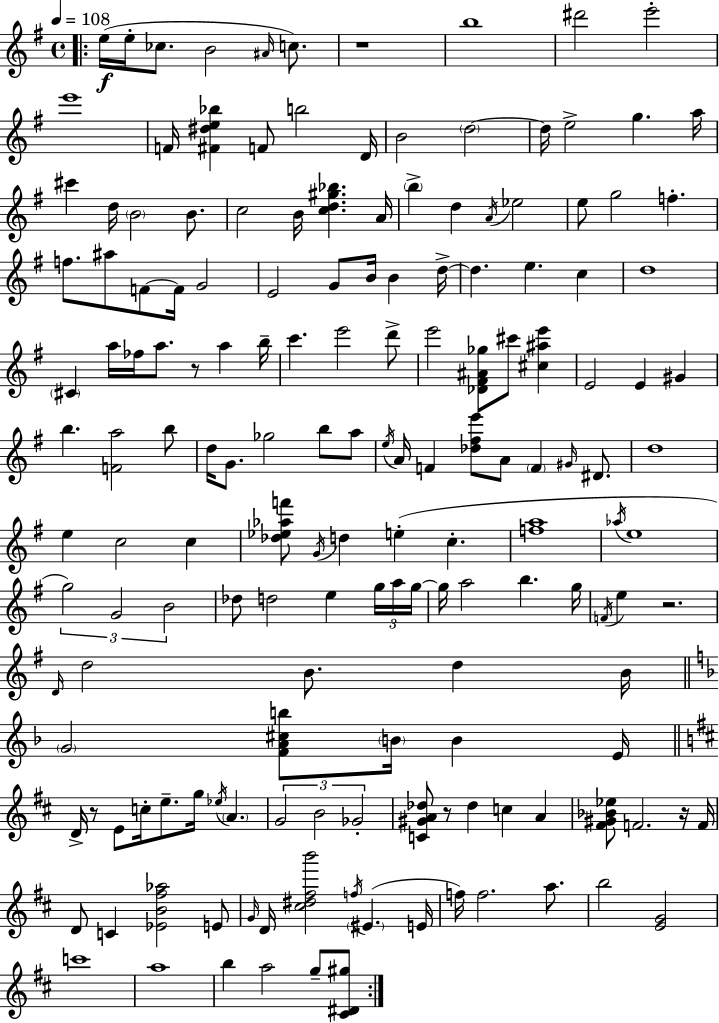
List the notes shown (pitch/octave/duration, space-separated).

E5/s E5/s Cb5/e. B4/h {A#4/s} C5/e. R/w B5/w D#6/h E6/h E6/w F4/s [F#4,D#5,E5,Bb5]/q F4/e B5/h D4/s B4/h D5/h D5/s E5/h G5/q. A5/s C#6/q D5/s B4/h B4/e. C5/h B4/s [C5,D5,G#5,Bb5]/q. A4/s B5/q D5/q {A4/s} Eb5/h E5/e G5/h F5/q. F5/e. A#5/e F4/e F4/s G4/h E4/h G4/e B4/s B4/q D5/s D5/q. E5/q. C5/q D5/w C#4/q A5/s Fb5/s A5/e. R/e A5/q B5/s C6/q. E6/h D6/e E6/h [Db4,F#4,A#4,Gb5]/e C#6/e [C#5,A#5,E6]/q E4/h E4/q G#4/q B5/q. [F4,A5]/h B5/e D5/s G4/e. Gb5/h B5/e A5/e {E5/s} A4/s F4/q [Db5,F#5,E6]/e A4/e F4/q {G#4/s} D#4/e. D5/w E5/q C5/h C5/q [Db5,Eb5,Ab5,F6]/e {G4/s} D5/q E5/q C5/q. [F5,A5]/w {Ab5/s} E5/w 3(G5/h G4/h B4/h) Db5/e D5/h E5/q 3(G5/s A5/s G5/s) G5/s A5/h B5/q. G5/s {F4/s} E5/q R/h. {D4/s} D5/h B4/e. D5/q B4/s G4/h [F4,A4,C#5,B5]/e B4/s B4/q E4/s D4/s R/e E4/e C5/s E5/e. G5/s {Eb5/s} A4/q. 3(G4/h B4/h Gb4/h) [C4,G#4,A4,Db5]/e R/e Db5/q C5/q A4/q [F#4,G#4,Bb4,Eb5]/e F4/h. R/s F4/s D4/e C4/q [Eb4,B4,F#5,Ab5]/h E4/e {G4/s} D4/s [C#5,D#5,F#5,B6]/h {F5/s} E#4/q. E4/s F5/s F5/h. A5/e. B5/h [E4,G4]/h C6/w A5/w B5/q A5/h G5/e [C#4,D#4,G#5]/e